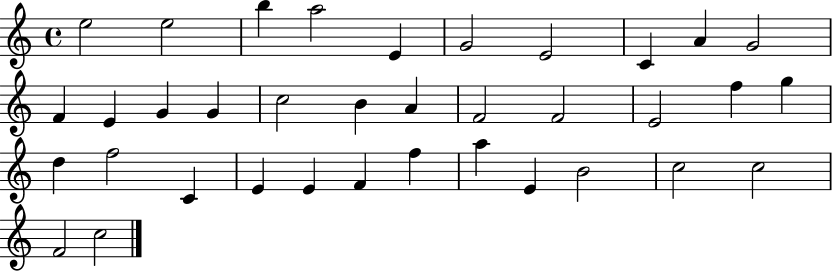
{
  \clef treble
  \time 4/4
  \defaultTimeSignature
  \key c \major
  e''2 e''2 | b''4 a''2 e'4 | g'2 e'2 | c'4 a'4 g'2 | \break f'4 e'4 g'4 g'4 | c''2 b'4 a'4 | f'2 f'2 | e'2 f''4 g''4 | \break d''4 f''2 c'4 | e'4 e'4 f'4 f''4 | a''4 e'4 b'2 | c''2 c''2 | \break f'2 c''2 | \bar "|."
}